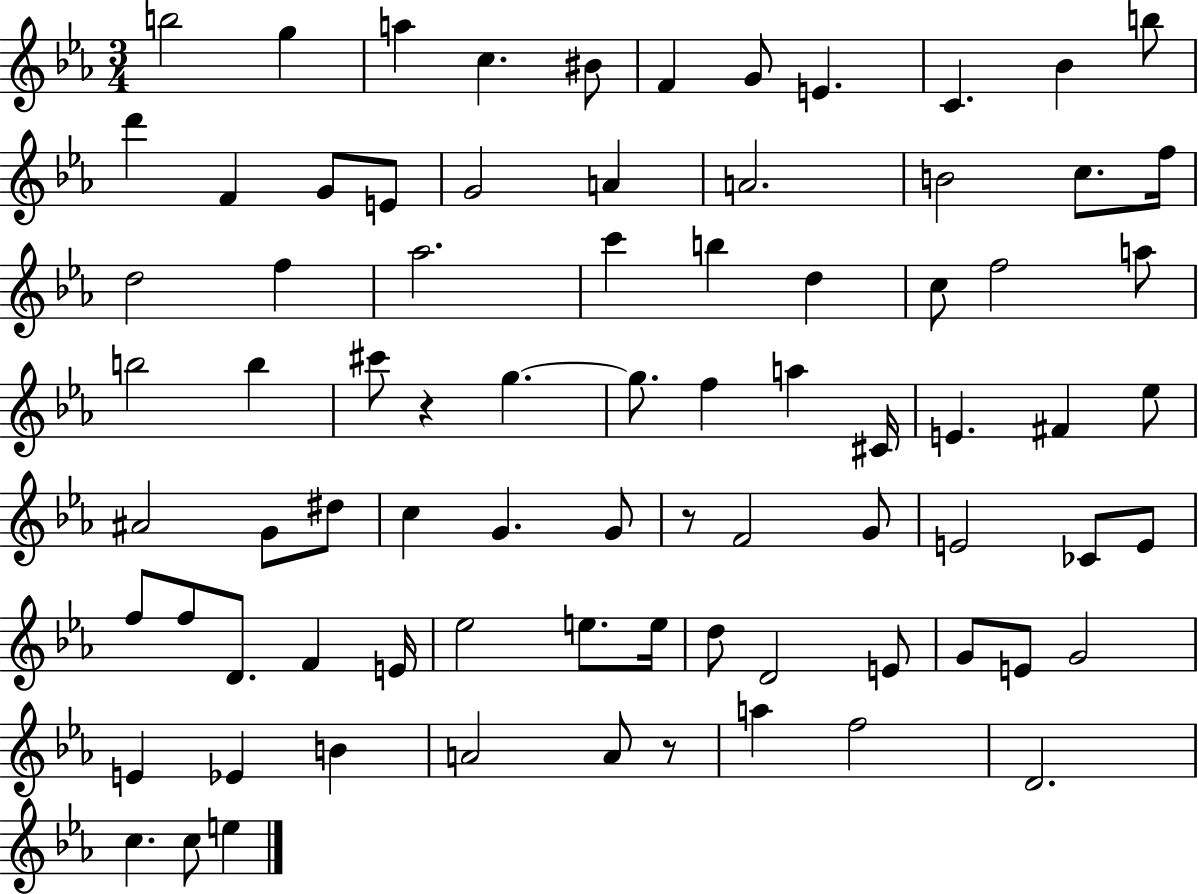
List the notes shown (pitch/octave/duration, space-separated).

B5/h G5/q A5/q C5/q. B#4/e F4/q G4/e E4/q. C4/q. Bb4/q B5/e D6/q F4/q G4/e E4/e G4/h A4/q A4/h. B4/h C5/e. F5/s D5/h F5/q Ab5/h. C6/q B5/q D5/q C5/e F5/h A5/e B5/h B5/q C#6/e R/q G5/q. G5/e. F5/q A5/q C#4/s E4/q. F#4/q Eb5/e A#4/h G4/e D#5/e C5/q G4/q. G4/e R/e F4/h G4/e E4/h Cb4/e E4/e F5/e F5/e D4/e. F4/q E4/s Eb5/h E5/e. E5/s D5/e D4/h E4/e G4/e E4/e G4/h E4/q Eb4/q B4/q A4/h A4/e R/e A5/q F5/h D4/h. C5/q. C5/e E5/q